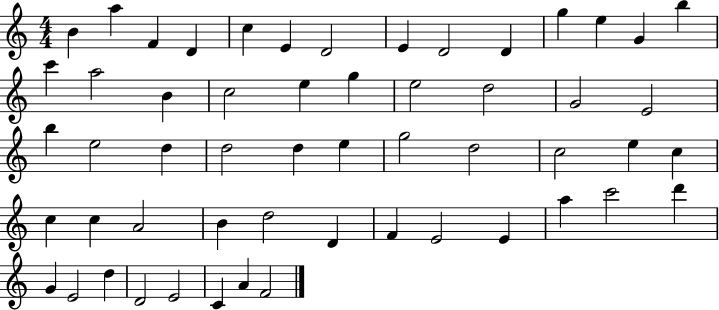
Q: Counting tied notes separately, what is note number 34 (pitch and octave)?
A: E5